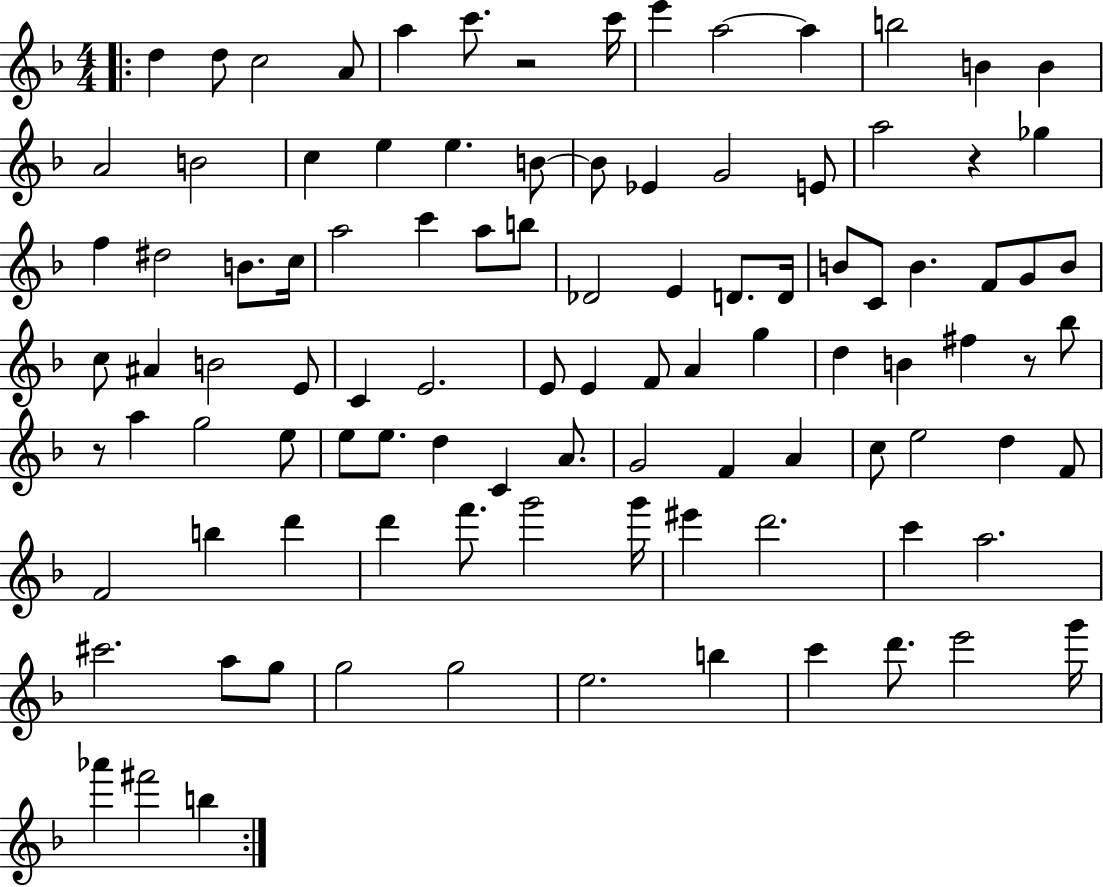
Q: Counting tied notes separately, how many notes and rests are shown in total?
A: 102